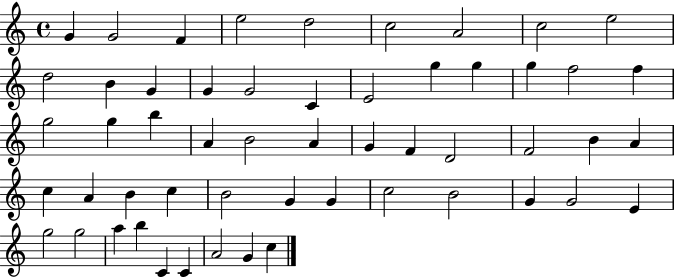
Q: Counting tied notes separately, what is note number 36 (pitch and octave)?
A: B4